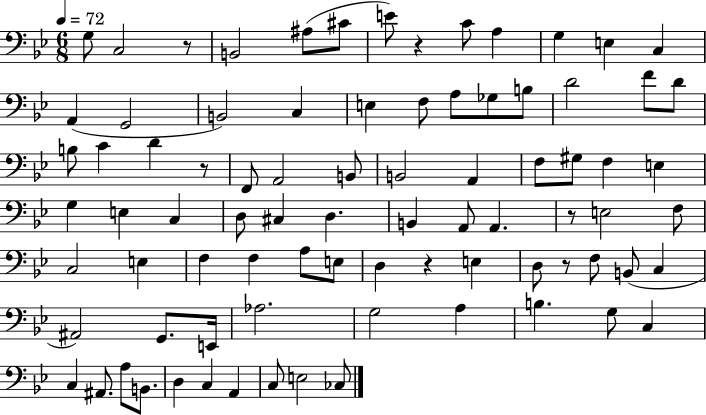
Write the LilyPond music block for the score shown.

{
  \clef bass
  \numericTimeSignature
  \time 6/8
  \key bes \major
  \tempo 4 = 72
  g8 c2 r8 | b,2 ais8( cis'8 | e'8) r4 c'8 a4 | g4 e4 c4 | \break a,4( g,2 | b,2) c4 | e4 f8 a8 ges8 b8 | d'2 f'8 d'8 | \break b8 c'4 d'4 r8 | f,8 a,2 b,8 | b,2 a,4 | f8 gis8 f4 e4 | \break g4 e4 c4 | d8 cis4 d4. | b,4 a,8 a,4. | r8 e2 f8 | \break c2 e4 | f4 f4 a8 e8 | d4 r4 e4 | d8 r8 f8 b,8( c4 | \break ais,2) g,8. e,16 | aes2. | g2 a4 | b4. g8 c4 | \break c4 ais,8. a8 b,8. | d4 c4 a,4 | c8 e2 ces8 | \bar "|."
}